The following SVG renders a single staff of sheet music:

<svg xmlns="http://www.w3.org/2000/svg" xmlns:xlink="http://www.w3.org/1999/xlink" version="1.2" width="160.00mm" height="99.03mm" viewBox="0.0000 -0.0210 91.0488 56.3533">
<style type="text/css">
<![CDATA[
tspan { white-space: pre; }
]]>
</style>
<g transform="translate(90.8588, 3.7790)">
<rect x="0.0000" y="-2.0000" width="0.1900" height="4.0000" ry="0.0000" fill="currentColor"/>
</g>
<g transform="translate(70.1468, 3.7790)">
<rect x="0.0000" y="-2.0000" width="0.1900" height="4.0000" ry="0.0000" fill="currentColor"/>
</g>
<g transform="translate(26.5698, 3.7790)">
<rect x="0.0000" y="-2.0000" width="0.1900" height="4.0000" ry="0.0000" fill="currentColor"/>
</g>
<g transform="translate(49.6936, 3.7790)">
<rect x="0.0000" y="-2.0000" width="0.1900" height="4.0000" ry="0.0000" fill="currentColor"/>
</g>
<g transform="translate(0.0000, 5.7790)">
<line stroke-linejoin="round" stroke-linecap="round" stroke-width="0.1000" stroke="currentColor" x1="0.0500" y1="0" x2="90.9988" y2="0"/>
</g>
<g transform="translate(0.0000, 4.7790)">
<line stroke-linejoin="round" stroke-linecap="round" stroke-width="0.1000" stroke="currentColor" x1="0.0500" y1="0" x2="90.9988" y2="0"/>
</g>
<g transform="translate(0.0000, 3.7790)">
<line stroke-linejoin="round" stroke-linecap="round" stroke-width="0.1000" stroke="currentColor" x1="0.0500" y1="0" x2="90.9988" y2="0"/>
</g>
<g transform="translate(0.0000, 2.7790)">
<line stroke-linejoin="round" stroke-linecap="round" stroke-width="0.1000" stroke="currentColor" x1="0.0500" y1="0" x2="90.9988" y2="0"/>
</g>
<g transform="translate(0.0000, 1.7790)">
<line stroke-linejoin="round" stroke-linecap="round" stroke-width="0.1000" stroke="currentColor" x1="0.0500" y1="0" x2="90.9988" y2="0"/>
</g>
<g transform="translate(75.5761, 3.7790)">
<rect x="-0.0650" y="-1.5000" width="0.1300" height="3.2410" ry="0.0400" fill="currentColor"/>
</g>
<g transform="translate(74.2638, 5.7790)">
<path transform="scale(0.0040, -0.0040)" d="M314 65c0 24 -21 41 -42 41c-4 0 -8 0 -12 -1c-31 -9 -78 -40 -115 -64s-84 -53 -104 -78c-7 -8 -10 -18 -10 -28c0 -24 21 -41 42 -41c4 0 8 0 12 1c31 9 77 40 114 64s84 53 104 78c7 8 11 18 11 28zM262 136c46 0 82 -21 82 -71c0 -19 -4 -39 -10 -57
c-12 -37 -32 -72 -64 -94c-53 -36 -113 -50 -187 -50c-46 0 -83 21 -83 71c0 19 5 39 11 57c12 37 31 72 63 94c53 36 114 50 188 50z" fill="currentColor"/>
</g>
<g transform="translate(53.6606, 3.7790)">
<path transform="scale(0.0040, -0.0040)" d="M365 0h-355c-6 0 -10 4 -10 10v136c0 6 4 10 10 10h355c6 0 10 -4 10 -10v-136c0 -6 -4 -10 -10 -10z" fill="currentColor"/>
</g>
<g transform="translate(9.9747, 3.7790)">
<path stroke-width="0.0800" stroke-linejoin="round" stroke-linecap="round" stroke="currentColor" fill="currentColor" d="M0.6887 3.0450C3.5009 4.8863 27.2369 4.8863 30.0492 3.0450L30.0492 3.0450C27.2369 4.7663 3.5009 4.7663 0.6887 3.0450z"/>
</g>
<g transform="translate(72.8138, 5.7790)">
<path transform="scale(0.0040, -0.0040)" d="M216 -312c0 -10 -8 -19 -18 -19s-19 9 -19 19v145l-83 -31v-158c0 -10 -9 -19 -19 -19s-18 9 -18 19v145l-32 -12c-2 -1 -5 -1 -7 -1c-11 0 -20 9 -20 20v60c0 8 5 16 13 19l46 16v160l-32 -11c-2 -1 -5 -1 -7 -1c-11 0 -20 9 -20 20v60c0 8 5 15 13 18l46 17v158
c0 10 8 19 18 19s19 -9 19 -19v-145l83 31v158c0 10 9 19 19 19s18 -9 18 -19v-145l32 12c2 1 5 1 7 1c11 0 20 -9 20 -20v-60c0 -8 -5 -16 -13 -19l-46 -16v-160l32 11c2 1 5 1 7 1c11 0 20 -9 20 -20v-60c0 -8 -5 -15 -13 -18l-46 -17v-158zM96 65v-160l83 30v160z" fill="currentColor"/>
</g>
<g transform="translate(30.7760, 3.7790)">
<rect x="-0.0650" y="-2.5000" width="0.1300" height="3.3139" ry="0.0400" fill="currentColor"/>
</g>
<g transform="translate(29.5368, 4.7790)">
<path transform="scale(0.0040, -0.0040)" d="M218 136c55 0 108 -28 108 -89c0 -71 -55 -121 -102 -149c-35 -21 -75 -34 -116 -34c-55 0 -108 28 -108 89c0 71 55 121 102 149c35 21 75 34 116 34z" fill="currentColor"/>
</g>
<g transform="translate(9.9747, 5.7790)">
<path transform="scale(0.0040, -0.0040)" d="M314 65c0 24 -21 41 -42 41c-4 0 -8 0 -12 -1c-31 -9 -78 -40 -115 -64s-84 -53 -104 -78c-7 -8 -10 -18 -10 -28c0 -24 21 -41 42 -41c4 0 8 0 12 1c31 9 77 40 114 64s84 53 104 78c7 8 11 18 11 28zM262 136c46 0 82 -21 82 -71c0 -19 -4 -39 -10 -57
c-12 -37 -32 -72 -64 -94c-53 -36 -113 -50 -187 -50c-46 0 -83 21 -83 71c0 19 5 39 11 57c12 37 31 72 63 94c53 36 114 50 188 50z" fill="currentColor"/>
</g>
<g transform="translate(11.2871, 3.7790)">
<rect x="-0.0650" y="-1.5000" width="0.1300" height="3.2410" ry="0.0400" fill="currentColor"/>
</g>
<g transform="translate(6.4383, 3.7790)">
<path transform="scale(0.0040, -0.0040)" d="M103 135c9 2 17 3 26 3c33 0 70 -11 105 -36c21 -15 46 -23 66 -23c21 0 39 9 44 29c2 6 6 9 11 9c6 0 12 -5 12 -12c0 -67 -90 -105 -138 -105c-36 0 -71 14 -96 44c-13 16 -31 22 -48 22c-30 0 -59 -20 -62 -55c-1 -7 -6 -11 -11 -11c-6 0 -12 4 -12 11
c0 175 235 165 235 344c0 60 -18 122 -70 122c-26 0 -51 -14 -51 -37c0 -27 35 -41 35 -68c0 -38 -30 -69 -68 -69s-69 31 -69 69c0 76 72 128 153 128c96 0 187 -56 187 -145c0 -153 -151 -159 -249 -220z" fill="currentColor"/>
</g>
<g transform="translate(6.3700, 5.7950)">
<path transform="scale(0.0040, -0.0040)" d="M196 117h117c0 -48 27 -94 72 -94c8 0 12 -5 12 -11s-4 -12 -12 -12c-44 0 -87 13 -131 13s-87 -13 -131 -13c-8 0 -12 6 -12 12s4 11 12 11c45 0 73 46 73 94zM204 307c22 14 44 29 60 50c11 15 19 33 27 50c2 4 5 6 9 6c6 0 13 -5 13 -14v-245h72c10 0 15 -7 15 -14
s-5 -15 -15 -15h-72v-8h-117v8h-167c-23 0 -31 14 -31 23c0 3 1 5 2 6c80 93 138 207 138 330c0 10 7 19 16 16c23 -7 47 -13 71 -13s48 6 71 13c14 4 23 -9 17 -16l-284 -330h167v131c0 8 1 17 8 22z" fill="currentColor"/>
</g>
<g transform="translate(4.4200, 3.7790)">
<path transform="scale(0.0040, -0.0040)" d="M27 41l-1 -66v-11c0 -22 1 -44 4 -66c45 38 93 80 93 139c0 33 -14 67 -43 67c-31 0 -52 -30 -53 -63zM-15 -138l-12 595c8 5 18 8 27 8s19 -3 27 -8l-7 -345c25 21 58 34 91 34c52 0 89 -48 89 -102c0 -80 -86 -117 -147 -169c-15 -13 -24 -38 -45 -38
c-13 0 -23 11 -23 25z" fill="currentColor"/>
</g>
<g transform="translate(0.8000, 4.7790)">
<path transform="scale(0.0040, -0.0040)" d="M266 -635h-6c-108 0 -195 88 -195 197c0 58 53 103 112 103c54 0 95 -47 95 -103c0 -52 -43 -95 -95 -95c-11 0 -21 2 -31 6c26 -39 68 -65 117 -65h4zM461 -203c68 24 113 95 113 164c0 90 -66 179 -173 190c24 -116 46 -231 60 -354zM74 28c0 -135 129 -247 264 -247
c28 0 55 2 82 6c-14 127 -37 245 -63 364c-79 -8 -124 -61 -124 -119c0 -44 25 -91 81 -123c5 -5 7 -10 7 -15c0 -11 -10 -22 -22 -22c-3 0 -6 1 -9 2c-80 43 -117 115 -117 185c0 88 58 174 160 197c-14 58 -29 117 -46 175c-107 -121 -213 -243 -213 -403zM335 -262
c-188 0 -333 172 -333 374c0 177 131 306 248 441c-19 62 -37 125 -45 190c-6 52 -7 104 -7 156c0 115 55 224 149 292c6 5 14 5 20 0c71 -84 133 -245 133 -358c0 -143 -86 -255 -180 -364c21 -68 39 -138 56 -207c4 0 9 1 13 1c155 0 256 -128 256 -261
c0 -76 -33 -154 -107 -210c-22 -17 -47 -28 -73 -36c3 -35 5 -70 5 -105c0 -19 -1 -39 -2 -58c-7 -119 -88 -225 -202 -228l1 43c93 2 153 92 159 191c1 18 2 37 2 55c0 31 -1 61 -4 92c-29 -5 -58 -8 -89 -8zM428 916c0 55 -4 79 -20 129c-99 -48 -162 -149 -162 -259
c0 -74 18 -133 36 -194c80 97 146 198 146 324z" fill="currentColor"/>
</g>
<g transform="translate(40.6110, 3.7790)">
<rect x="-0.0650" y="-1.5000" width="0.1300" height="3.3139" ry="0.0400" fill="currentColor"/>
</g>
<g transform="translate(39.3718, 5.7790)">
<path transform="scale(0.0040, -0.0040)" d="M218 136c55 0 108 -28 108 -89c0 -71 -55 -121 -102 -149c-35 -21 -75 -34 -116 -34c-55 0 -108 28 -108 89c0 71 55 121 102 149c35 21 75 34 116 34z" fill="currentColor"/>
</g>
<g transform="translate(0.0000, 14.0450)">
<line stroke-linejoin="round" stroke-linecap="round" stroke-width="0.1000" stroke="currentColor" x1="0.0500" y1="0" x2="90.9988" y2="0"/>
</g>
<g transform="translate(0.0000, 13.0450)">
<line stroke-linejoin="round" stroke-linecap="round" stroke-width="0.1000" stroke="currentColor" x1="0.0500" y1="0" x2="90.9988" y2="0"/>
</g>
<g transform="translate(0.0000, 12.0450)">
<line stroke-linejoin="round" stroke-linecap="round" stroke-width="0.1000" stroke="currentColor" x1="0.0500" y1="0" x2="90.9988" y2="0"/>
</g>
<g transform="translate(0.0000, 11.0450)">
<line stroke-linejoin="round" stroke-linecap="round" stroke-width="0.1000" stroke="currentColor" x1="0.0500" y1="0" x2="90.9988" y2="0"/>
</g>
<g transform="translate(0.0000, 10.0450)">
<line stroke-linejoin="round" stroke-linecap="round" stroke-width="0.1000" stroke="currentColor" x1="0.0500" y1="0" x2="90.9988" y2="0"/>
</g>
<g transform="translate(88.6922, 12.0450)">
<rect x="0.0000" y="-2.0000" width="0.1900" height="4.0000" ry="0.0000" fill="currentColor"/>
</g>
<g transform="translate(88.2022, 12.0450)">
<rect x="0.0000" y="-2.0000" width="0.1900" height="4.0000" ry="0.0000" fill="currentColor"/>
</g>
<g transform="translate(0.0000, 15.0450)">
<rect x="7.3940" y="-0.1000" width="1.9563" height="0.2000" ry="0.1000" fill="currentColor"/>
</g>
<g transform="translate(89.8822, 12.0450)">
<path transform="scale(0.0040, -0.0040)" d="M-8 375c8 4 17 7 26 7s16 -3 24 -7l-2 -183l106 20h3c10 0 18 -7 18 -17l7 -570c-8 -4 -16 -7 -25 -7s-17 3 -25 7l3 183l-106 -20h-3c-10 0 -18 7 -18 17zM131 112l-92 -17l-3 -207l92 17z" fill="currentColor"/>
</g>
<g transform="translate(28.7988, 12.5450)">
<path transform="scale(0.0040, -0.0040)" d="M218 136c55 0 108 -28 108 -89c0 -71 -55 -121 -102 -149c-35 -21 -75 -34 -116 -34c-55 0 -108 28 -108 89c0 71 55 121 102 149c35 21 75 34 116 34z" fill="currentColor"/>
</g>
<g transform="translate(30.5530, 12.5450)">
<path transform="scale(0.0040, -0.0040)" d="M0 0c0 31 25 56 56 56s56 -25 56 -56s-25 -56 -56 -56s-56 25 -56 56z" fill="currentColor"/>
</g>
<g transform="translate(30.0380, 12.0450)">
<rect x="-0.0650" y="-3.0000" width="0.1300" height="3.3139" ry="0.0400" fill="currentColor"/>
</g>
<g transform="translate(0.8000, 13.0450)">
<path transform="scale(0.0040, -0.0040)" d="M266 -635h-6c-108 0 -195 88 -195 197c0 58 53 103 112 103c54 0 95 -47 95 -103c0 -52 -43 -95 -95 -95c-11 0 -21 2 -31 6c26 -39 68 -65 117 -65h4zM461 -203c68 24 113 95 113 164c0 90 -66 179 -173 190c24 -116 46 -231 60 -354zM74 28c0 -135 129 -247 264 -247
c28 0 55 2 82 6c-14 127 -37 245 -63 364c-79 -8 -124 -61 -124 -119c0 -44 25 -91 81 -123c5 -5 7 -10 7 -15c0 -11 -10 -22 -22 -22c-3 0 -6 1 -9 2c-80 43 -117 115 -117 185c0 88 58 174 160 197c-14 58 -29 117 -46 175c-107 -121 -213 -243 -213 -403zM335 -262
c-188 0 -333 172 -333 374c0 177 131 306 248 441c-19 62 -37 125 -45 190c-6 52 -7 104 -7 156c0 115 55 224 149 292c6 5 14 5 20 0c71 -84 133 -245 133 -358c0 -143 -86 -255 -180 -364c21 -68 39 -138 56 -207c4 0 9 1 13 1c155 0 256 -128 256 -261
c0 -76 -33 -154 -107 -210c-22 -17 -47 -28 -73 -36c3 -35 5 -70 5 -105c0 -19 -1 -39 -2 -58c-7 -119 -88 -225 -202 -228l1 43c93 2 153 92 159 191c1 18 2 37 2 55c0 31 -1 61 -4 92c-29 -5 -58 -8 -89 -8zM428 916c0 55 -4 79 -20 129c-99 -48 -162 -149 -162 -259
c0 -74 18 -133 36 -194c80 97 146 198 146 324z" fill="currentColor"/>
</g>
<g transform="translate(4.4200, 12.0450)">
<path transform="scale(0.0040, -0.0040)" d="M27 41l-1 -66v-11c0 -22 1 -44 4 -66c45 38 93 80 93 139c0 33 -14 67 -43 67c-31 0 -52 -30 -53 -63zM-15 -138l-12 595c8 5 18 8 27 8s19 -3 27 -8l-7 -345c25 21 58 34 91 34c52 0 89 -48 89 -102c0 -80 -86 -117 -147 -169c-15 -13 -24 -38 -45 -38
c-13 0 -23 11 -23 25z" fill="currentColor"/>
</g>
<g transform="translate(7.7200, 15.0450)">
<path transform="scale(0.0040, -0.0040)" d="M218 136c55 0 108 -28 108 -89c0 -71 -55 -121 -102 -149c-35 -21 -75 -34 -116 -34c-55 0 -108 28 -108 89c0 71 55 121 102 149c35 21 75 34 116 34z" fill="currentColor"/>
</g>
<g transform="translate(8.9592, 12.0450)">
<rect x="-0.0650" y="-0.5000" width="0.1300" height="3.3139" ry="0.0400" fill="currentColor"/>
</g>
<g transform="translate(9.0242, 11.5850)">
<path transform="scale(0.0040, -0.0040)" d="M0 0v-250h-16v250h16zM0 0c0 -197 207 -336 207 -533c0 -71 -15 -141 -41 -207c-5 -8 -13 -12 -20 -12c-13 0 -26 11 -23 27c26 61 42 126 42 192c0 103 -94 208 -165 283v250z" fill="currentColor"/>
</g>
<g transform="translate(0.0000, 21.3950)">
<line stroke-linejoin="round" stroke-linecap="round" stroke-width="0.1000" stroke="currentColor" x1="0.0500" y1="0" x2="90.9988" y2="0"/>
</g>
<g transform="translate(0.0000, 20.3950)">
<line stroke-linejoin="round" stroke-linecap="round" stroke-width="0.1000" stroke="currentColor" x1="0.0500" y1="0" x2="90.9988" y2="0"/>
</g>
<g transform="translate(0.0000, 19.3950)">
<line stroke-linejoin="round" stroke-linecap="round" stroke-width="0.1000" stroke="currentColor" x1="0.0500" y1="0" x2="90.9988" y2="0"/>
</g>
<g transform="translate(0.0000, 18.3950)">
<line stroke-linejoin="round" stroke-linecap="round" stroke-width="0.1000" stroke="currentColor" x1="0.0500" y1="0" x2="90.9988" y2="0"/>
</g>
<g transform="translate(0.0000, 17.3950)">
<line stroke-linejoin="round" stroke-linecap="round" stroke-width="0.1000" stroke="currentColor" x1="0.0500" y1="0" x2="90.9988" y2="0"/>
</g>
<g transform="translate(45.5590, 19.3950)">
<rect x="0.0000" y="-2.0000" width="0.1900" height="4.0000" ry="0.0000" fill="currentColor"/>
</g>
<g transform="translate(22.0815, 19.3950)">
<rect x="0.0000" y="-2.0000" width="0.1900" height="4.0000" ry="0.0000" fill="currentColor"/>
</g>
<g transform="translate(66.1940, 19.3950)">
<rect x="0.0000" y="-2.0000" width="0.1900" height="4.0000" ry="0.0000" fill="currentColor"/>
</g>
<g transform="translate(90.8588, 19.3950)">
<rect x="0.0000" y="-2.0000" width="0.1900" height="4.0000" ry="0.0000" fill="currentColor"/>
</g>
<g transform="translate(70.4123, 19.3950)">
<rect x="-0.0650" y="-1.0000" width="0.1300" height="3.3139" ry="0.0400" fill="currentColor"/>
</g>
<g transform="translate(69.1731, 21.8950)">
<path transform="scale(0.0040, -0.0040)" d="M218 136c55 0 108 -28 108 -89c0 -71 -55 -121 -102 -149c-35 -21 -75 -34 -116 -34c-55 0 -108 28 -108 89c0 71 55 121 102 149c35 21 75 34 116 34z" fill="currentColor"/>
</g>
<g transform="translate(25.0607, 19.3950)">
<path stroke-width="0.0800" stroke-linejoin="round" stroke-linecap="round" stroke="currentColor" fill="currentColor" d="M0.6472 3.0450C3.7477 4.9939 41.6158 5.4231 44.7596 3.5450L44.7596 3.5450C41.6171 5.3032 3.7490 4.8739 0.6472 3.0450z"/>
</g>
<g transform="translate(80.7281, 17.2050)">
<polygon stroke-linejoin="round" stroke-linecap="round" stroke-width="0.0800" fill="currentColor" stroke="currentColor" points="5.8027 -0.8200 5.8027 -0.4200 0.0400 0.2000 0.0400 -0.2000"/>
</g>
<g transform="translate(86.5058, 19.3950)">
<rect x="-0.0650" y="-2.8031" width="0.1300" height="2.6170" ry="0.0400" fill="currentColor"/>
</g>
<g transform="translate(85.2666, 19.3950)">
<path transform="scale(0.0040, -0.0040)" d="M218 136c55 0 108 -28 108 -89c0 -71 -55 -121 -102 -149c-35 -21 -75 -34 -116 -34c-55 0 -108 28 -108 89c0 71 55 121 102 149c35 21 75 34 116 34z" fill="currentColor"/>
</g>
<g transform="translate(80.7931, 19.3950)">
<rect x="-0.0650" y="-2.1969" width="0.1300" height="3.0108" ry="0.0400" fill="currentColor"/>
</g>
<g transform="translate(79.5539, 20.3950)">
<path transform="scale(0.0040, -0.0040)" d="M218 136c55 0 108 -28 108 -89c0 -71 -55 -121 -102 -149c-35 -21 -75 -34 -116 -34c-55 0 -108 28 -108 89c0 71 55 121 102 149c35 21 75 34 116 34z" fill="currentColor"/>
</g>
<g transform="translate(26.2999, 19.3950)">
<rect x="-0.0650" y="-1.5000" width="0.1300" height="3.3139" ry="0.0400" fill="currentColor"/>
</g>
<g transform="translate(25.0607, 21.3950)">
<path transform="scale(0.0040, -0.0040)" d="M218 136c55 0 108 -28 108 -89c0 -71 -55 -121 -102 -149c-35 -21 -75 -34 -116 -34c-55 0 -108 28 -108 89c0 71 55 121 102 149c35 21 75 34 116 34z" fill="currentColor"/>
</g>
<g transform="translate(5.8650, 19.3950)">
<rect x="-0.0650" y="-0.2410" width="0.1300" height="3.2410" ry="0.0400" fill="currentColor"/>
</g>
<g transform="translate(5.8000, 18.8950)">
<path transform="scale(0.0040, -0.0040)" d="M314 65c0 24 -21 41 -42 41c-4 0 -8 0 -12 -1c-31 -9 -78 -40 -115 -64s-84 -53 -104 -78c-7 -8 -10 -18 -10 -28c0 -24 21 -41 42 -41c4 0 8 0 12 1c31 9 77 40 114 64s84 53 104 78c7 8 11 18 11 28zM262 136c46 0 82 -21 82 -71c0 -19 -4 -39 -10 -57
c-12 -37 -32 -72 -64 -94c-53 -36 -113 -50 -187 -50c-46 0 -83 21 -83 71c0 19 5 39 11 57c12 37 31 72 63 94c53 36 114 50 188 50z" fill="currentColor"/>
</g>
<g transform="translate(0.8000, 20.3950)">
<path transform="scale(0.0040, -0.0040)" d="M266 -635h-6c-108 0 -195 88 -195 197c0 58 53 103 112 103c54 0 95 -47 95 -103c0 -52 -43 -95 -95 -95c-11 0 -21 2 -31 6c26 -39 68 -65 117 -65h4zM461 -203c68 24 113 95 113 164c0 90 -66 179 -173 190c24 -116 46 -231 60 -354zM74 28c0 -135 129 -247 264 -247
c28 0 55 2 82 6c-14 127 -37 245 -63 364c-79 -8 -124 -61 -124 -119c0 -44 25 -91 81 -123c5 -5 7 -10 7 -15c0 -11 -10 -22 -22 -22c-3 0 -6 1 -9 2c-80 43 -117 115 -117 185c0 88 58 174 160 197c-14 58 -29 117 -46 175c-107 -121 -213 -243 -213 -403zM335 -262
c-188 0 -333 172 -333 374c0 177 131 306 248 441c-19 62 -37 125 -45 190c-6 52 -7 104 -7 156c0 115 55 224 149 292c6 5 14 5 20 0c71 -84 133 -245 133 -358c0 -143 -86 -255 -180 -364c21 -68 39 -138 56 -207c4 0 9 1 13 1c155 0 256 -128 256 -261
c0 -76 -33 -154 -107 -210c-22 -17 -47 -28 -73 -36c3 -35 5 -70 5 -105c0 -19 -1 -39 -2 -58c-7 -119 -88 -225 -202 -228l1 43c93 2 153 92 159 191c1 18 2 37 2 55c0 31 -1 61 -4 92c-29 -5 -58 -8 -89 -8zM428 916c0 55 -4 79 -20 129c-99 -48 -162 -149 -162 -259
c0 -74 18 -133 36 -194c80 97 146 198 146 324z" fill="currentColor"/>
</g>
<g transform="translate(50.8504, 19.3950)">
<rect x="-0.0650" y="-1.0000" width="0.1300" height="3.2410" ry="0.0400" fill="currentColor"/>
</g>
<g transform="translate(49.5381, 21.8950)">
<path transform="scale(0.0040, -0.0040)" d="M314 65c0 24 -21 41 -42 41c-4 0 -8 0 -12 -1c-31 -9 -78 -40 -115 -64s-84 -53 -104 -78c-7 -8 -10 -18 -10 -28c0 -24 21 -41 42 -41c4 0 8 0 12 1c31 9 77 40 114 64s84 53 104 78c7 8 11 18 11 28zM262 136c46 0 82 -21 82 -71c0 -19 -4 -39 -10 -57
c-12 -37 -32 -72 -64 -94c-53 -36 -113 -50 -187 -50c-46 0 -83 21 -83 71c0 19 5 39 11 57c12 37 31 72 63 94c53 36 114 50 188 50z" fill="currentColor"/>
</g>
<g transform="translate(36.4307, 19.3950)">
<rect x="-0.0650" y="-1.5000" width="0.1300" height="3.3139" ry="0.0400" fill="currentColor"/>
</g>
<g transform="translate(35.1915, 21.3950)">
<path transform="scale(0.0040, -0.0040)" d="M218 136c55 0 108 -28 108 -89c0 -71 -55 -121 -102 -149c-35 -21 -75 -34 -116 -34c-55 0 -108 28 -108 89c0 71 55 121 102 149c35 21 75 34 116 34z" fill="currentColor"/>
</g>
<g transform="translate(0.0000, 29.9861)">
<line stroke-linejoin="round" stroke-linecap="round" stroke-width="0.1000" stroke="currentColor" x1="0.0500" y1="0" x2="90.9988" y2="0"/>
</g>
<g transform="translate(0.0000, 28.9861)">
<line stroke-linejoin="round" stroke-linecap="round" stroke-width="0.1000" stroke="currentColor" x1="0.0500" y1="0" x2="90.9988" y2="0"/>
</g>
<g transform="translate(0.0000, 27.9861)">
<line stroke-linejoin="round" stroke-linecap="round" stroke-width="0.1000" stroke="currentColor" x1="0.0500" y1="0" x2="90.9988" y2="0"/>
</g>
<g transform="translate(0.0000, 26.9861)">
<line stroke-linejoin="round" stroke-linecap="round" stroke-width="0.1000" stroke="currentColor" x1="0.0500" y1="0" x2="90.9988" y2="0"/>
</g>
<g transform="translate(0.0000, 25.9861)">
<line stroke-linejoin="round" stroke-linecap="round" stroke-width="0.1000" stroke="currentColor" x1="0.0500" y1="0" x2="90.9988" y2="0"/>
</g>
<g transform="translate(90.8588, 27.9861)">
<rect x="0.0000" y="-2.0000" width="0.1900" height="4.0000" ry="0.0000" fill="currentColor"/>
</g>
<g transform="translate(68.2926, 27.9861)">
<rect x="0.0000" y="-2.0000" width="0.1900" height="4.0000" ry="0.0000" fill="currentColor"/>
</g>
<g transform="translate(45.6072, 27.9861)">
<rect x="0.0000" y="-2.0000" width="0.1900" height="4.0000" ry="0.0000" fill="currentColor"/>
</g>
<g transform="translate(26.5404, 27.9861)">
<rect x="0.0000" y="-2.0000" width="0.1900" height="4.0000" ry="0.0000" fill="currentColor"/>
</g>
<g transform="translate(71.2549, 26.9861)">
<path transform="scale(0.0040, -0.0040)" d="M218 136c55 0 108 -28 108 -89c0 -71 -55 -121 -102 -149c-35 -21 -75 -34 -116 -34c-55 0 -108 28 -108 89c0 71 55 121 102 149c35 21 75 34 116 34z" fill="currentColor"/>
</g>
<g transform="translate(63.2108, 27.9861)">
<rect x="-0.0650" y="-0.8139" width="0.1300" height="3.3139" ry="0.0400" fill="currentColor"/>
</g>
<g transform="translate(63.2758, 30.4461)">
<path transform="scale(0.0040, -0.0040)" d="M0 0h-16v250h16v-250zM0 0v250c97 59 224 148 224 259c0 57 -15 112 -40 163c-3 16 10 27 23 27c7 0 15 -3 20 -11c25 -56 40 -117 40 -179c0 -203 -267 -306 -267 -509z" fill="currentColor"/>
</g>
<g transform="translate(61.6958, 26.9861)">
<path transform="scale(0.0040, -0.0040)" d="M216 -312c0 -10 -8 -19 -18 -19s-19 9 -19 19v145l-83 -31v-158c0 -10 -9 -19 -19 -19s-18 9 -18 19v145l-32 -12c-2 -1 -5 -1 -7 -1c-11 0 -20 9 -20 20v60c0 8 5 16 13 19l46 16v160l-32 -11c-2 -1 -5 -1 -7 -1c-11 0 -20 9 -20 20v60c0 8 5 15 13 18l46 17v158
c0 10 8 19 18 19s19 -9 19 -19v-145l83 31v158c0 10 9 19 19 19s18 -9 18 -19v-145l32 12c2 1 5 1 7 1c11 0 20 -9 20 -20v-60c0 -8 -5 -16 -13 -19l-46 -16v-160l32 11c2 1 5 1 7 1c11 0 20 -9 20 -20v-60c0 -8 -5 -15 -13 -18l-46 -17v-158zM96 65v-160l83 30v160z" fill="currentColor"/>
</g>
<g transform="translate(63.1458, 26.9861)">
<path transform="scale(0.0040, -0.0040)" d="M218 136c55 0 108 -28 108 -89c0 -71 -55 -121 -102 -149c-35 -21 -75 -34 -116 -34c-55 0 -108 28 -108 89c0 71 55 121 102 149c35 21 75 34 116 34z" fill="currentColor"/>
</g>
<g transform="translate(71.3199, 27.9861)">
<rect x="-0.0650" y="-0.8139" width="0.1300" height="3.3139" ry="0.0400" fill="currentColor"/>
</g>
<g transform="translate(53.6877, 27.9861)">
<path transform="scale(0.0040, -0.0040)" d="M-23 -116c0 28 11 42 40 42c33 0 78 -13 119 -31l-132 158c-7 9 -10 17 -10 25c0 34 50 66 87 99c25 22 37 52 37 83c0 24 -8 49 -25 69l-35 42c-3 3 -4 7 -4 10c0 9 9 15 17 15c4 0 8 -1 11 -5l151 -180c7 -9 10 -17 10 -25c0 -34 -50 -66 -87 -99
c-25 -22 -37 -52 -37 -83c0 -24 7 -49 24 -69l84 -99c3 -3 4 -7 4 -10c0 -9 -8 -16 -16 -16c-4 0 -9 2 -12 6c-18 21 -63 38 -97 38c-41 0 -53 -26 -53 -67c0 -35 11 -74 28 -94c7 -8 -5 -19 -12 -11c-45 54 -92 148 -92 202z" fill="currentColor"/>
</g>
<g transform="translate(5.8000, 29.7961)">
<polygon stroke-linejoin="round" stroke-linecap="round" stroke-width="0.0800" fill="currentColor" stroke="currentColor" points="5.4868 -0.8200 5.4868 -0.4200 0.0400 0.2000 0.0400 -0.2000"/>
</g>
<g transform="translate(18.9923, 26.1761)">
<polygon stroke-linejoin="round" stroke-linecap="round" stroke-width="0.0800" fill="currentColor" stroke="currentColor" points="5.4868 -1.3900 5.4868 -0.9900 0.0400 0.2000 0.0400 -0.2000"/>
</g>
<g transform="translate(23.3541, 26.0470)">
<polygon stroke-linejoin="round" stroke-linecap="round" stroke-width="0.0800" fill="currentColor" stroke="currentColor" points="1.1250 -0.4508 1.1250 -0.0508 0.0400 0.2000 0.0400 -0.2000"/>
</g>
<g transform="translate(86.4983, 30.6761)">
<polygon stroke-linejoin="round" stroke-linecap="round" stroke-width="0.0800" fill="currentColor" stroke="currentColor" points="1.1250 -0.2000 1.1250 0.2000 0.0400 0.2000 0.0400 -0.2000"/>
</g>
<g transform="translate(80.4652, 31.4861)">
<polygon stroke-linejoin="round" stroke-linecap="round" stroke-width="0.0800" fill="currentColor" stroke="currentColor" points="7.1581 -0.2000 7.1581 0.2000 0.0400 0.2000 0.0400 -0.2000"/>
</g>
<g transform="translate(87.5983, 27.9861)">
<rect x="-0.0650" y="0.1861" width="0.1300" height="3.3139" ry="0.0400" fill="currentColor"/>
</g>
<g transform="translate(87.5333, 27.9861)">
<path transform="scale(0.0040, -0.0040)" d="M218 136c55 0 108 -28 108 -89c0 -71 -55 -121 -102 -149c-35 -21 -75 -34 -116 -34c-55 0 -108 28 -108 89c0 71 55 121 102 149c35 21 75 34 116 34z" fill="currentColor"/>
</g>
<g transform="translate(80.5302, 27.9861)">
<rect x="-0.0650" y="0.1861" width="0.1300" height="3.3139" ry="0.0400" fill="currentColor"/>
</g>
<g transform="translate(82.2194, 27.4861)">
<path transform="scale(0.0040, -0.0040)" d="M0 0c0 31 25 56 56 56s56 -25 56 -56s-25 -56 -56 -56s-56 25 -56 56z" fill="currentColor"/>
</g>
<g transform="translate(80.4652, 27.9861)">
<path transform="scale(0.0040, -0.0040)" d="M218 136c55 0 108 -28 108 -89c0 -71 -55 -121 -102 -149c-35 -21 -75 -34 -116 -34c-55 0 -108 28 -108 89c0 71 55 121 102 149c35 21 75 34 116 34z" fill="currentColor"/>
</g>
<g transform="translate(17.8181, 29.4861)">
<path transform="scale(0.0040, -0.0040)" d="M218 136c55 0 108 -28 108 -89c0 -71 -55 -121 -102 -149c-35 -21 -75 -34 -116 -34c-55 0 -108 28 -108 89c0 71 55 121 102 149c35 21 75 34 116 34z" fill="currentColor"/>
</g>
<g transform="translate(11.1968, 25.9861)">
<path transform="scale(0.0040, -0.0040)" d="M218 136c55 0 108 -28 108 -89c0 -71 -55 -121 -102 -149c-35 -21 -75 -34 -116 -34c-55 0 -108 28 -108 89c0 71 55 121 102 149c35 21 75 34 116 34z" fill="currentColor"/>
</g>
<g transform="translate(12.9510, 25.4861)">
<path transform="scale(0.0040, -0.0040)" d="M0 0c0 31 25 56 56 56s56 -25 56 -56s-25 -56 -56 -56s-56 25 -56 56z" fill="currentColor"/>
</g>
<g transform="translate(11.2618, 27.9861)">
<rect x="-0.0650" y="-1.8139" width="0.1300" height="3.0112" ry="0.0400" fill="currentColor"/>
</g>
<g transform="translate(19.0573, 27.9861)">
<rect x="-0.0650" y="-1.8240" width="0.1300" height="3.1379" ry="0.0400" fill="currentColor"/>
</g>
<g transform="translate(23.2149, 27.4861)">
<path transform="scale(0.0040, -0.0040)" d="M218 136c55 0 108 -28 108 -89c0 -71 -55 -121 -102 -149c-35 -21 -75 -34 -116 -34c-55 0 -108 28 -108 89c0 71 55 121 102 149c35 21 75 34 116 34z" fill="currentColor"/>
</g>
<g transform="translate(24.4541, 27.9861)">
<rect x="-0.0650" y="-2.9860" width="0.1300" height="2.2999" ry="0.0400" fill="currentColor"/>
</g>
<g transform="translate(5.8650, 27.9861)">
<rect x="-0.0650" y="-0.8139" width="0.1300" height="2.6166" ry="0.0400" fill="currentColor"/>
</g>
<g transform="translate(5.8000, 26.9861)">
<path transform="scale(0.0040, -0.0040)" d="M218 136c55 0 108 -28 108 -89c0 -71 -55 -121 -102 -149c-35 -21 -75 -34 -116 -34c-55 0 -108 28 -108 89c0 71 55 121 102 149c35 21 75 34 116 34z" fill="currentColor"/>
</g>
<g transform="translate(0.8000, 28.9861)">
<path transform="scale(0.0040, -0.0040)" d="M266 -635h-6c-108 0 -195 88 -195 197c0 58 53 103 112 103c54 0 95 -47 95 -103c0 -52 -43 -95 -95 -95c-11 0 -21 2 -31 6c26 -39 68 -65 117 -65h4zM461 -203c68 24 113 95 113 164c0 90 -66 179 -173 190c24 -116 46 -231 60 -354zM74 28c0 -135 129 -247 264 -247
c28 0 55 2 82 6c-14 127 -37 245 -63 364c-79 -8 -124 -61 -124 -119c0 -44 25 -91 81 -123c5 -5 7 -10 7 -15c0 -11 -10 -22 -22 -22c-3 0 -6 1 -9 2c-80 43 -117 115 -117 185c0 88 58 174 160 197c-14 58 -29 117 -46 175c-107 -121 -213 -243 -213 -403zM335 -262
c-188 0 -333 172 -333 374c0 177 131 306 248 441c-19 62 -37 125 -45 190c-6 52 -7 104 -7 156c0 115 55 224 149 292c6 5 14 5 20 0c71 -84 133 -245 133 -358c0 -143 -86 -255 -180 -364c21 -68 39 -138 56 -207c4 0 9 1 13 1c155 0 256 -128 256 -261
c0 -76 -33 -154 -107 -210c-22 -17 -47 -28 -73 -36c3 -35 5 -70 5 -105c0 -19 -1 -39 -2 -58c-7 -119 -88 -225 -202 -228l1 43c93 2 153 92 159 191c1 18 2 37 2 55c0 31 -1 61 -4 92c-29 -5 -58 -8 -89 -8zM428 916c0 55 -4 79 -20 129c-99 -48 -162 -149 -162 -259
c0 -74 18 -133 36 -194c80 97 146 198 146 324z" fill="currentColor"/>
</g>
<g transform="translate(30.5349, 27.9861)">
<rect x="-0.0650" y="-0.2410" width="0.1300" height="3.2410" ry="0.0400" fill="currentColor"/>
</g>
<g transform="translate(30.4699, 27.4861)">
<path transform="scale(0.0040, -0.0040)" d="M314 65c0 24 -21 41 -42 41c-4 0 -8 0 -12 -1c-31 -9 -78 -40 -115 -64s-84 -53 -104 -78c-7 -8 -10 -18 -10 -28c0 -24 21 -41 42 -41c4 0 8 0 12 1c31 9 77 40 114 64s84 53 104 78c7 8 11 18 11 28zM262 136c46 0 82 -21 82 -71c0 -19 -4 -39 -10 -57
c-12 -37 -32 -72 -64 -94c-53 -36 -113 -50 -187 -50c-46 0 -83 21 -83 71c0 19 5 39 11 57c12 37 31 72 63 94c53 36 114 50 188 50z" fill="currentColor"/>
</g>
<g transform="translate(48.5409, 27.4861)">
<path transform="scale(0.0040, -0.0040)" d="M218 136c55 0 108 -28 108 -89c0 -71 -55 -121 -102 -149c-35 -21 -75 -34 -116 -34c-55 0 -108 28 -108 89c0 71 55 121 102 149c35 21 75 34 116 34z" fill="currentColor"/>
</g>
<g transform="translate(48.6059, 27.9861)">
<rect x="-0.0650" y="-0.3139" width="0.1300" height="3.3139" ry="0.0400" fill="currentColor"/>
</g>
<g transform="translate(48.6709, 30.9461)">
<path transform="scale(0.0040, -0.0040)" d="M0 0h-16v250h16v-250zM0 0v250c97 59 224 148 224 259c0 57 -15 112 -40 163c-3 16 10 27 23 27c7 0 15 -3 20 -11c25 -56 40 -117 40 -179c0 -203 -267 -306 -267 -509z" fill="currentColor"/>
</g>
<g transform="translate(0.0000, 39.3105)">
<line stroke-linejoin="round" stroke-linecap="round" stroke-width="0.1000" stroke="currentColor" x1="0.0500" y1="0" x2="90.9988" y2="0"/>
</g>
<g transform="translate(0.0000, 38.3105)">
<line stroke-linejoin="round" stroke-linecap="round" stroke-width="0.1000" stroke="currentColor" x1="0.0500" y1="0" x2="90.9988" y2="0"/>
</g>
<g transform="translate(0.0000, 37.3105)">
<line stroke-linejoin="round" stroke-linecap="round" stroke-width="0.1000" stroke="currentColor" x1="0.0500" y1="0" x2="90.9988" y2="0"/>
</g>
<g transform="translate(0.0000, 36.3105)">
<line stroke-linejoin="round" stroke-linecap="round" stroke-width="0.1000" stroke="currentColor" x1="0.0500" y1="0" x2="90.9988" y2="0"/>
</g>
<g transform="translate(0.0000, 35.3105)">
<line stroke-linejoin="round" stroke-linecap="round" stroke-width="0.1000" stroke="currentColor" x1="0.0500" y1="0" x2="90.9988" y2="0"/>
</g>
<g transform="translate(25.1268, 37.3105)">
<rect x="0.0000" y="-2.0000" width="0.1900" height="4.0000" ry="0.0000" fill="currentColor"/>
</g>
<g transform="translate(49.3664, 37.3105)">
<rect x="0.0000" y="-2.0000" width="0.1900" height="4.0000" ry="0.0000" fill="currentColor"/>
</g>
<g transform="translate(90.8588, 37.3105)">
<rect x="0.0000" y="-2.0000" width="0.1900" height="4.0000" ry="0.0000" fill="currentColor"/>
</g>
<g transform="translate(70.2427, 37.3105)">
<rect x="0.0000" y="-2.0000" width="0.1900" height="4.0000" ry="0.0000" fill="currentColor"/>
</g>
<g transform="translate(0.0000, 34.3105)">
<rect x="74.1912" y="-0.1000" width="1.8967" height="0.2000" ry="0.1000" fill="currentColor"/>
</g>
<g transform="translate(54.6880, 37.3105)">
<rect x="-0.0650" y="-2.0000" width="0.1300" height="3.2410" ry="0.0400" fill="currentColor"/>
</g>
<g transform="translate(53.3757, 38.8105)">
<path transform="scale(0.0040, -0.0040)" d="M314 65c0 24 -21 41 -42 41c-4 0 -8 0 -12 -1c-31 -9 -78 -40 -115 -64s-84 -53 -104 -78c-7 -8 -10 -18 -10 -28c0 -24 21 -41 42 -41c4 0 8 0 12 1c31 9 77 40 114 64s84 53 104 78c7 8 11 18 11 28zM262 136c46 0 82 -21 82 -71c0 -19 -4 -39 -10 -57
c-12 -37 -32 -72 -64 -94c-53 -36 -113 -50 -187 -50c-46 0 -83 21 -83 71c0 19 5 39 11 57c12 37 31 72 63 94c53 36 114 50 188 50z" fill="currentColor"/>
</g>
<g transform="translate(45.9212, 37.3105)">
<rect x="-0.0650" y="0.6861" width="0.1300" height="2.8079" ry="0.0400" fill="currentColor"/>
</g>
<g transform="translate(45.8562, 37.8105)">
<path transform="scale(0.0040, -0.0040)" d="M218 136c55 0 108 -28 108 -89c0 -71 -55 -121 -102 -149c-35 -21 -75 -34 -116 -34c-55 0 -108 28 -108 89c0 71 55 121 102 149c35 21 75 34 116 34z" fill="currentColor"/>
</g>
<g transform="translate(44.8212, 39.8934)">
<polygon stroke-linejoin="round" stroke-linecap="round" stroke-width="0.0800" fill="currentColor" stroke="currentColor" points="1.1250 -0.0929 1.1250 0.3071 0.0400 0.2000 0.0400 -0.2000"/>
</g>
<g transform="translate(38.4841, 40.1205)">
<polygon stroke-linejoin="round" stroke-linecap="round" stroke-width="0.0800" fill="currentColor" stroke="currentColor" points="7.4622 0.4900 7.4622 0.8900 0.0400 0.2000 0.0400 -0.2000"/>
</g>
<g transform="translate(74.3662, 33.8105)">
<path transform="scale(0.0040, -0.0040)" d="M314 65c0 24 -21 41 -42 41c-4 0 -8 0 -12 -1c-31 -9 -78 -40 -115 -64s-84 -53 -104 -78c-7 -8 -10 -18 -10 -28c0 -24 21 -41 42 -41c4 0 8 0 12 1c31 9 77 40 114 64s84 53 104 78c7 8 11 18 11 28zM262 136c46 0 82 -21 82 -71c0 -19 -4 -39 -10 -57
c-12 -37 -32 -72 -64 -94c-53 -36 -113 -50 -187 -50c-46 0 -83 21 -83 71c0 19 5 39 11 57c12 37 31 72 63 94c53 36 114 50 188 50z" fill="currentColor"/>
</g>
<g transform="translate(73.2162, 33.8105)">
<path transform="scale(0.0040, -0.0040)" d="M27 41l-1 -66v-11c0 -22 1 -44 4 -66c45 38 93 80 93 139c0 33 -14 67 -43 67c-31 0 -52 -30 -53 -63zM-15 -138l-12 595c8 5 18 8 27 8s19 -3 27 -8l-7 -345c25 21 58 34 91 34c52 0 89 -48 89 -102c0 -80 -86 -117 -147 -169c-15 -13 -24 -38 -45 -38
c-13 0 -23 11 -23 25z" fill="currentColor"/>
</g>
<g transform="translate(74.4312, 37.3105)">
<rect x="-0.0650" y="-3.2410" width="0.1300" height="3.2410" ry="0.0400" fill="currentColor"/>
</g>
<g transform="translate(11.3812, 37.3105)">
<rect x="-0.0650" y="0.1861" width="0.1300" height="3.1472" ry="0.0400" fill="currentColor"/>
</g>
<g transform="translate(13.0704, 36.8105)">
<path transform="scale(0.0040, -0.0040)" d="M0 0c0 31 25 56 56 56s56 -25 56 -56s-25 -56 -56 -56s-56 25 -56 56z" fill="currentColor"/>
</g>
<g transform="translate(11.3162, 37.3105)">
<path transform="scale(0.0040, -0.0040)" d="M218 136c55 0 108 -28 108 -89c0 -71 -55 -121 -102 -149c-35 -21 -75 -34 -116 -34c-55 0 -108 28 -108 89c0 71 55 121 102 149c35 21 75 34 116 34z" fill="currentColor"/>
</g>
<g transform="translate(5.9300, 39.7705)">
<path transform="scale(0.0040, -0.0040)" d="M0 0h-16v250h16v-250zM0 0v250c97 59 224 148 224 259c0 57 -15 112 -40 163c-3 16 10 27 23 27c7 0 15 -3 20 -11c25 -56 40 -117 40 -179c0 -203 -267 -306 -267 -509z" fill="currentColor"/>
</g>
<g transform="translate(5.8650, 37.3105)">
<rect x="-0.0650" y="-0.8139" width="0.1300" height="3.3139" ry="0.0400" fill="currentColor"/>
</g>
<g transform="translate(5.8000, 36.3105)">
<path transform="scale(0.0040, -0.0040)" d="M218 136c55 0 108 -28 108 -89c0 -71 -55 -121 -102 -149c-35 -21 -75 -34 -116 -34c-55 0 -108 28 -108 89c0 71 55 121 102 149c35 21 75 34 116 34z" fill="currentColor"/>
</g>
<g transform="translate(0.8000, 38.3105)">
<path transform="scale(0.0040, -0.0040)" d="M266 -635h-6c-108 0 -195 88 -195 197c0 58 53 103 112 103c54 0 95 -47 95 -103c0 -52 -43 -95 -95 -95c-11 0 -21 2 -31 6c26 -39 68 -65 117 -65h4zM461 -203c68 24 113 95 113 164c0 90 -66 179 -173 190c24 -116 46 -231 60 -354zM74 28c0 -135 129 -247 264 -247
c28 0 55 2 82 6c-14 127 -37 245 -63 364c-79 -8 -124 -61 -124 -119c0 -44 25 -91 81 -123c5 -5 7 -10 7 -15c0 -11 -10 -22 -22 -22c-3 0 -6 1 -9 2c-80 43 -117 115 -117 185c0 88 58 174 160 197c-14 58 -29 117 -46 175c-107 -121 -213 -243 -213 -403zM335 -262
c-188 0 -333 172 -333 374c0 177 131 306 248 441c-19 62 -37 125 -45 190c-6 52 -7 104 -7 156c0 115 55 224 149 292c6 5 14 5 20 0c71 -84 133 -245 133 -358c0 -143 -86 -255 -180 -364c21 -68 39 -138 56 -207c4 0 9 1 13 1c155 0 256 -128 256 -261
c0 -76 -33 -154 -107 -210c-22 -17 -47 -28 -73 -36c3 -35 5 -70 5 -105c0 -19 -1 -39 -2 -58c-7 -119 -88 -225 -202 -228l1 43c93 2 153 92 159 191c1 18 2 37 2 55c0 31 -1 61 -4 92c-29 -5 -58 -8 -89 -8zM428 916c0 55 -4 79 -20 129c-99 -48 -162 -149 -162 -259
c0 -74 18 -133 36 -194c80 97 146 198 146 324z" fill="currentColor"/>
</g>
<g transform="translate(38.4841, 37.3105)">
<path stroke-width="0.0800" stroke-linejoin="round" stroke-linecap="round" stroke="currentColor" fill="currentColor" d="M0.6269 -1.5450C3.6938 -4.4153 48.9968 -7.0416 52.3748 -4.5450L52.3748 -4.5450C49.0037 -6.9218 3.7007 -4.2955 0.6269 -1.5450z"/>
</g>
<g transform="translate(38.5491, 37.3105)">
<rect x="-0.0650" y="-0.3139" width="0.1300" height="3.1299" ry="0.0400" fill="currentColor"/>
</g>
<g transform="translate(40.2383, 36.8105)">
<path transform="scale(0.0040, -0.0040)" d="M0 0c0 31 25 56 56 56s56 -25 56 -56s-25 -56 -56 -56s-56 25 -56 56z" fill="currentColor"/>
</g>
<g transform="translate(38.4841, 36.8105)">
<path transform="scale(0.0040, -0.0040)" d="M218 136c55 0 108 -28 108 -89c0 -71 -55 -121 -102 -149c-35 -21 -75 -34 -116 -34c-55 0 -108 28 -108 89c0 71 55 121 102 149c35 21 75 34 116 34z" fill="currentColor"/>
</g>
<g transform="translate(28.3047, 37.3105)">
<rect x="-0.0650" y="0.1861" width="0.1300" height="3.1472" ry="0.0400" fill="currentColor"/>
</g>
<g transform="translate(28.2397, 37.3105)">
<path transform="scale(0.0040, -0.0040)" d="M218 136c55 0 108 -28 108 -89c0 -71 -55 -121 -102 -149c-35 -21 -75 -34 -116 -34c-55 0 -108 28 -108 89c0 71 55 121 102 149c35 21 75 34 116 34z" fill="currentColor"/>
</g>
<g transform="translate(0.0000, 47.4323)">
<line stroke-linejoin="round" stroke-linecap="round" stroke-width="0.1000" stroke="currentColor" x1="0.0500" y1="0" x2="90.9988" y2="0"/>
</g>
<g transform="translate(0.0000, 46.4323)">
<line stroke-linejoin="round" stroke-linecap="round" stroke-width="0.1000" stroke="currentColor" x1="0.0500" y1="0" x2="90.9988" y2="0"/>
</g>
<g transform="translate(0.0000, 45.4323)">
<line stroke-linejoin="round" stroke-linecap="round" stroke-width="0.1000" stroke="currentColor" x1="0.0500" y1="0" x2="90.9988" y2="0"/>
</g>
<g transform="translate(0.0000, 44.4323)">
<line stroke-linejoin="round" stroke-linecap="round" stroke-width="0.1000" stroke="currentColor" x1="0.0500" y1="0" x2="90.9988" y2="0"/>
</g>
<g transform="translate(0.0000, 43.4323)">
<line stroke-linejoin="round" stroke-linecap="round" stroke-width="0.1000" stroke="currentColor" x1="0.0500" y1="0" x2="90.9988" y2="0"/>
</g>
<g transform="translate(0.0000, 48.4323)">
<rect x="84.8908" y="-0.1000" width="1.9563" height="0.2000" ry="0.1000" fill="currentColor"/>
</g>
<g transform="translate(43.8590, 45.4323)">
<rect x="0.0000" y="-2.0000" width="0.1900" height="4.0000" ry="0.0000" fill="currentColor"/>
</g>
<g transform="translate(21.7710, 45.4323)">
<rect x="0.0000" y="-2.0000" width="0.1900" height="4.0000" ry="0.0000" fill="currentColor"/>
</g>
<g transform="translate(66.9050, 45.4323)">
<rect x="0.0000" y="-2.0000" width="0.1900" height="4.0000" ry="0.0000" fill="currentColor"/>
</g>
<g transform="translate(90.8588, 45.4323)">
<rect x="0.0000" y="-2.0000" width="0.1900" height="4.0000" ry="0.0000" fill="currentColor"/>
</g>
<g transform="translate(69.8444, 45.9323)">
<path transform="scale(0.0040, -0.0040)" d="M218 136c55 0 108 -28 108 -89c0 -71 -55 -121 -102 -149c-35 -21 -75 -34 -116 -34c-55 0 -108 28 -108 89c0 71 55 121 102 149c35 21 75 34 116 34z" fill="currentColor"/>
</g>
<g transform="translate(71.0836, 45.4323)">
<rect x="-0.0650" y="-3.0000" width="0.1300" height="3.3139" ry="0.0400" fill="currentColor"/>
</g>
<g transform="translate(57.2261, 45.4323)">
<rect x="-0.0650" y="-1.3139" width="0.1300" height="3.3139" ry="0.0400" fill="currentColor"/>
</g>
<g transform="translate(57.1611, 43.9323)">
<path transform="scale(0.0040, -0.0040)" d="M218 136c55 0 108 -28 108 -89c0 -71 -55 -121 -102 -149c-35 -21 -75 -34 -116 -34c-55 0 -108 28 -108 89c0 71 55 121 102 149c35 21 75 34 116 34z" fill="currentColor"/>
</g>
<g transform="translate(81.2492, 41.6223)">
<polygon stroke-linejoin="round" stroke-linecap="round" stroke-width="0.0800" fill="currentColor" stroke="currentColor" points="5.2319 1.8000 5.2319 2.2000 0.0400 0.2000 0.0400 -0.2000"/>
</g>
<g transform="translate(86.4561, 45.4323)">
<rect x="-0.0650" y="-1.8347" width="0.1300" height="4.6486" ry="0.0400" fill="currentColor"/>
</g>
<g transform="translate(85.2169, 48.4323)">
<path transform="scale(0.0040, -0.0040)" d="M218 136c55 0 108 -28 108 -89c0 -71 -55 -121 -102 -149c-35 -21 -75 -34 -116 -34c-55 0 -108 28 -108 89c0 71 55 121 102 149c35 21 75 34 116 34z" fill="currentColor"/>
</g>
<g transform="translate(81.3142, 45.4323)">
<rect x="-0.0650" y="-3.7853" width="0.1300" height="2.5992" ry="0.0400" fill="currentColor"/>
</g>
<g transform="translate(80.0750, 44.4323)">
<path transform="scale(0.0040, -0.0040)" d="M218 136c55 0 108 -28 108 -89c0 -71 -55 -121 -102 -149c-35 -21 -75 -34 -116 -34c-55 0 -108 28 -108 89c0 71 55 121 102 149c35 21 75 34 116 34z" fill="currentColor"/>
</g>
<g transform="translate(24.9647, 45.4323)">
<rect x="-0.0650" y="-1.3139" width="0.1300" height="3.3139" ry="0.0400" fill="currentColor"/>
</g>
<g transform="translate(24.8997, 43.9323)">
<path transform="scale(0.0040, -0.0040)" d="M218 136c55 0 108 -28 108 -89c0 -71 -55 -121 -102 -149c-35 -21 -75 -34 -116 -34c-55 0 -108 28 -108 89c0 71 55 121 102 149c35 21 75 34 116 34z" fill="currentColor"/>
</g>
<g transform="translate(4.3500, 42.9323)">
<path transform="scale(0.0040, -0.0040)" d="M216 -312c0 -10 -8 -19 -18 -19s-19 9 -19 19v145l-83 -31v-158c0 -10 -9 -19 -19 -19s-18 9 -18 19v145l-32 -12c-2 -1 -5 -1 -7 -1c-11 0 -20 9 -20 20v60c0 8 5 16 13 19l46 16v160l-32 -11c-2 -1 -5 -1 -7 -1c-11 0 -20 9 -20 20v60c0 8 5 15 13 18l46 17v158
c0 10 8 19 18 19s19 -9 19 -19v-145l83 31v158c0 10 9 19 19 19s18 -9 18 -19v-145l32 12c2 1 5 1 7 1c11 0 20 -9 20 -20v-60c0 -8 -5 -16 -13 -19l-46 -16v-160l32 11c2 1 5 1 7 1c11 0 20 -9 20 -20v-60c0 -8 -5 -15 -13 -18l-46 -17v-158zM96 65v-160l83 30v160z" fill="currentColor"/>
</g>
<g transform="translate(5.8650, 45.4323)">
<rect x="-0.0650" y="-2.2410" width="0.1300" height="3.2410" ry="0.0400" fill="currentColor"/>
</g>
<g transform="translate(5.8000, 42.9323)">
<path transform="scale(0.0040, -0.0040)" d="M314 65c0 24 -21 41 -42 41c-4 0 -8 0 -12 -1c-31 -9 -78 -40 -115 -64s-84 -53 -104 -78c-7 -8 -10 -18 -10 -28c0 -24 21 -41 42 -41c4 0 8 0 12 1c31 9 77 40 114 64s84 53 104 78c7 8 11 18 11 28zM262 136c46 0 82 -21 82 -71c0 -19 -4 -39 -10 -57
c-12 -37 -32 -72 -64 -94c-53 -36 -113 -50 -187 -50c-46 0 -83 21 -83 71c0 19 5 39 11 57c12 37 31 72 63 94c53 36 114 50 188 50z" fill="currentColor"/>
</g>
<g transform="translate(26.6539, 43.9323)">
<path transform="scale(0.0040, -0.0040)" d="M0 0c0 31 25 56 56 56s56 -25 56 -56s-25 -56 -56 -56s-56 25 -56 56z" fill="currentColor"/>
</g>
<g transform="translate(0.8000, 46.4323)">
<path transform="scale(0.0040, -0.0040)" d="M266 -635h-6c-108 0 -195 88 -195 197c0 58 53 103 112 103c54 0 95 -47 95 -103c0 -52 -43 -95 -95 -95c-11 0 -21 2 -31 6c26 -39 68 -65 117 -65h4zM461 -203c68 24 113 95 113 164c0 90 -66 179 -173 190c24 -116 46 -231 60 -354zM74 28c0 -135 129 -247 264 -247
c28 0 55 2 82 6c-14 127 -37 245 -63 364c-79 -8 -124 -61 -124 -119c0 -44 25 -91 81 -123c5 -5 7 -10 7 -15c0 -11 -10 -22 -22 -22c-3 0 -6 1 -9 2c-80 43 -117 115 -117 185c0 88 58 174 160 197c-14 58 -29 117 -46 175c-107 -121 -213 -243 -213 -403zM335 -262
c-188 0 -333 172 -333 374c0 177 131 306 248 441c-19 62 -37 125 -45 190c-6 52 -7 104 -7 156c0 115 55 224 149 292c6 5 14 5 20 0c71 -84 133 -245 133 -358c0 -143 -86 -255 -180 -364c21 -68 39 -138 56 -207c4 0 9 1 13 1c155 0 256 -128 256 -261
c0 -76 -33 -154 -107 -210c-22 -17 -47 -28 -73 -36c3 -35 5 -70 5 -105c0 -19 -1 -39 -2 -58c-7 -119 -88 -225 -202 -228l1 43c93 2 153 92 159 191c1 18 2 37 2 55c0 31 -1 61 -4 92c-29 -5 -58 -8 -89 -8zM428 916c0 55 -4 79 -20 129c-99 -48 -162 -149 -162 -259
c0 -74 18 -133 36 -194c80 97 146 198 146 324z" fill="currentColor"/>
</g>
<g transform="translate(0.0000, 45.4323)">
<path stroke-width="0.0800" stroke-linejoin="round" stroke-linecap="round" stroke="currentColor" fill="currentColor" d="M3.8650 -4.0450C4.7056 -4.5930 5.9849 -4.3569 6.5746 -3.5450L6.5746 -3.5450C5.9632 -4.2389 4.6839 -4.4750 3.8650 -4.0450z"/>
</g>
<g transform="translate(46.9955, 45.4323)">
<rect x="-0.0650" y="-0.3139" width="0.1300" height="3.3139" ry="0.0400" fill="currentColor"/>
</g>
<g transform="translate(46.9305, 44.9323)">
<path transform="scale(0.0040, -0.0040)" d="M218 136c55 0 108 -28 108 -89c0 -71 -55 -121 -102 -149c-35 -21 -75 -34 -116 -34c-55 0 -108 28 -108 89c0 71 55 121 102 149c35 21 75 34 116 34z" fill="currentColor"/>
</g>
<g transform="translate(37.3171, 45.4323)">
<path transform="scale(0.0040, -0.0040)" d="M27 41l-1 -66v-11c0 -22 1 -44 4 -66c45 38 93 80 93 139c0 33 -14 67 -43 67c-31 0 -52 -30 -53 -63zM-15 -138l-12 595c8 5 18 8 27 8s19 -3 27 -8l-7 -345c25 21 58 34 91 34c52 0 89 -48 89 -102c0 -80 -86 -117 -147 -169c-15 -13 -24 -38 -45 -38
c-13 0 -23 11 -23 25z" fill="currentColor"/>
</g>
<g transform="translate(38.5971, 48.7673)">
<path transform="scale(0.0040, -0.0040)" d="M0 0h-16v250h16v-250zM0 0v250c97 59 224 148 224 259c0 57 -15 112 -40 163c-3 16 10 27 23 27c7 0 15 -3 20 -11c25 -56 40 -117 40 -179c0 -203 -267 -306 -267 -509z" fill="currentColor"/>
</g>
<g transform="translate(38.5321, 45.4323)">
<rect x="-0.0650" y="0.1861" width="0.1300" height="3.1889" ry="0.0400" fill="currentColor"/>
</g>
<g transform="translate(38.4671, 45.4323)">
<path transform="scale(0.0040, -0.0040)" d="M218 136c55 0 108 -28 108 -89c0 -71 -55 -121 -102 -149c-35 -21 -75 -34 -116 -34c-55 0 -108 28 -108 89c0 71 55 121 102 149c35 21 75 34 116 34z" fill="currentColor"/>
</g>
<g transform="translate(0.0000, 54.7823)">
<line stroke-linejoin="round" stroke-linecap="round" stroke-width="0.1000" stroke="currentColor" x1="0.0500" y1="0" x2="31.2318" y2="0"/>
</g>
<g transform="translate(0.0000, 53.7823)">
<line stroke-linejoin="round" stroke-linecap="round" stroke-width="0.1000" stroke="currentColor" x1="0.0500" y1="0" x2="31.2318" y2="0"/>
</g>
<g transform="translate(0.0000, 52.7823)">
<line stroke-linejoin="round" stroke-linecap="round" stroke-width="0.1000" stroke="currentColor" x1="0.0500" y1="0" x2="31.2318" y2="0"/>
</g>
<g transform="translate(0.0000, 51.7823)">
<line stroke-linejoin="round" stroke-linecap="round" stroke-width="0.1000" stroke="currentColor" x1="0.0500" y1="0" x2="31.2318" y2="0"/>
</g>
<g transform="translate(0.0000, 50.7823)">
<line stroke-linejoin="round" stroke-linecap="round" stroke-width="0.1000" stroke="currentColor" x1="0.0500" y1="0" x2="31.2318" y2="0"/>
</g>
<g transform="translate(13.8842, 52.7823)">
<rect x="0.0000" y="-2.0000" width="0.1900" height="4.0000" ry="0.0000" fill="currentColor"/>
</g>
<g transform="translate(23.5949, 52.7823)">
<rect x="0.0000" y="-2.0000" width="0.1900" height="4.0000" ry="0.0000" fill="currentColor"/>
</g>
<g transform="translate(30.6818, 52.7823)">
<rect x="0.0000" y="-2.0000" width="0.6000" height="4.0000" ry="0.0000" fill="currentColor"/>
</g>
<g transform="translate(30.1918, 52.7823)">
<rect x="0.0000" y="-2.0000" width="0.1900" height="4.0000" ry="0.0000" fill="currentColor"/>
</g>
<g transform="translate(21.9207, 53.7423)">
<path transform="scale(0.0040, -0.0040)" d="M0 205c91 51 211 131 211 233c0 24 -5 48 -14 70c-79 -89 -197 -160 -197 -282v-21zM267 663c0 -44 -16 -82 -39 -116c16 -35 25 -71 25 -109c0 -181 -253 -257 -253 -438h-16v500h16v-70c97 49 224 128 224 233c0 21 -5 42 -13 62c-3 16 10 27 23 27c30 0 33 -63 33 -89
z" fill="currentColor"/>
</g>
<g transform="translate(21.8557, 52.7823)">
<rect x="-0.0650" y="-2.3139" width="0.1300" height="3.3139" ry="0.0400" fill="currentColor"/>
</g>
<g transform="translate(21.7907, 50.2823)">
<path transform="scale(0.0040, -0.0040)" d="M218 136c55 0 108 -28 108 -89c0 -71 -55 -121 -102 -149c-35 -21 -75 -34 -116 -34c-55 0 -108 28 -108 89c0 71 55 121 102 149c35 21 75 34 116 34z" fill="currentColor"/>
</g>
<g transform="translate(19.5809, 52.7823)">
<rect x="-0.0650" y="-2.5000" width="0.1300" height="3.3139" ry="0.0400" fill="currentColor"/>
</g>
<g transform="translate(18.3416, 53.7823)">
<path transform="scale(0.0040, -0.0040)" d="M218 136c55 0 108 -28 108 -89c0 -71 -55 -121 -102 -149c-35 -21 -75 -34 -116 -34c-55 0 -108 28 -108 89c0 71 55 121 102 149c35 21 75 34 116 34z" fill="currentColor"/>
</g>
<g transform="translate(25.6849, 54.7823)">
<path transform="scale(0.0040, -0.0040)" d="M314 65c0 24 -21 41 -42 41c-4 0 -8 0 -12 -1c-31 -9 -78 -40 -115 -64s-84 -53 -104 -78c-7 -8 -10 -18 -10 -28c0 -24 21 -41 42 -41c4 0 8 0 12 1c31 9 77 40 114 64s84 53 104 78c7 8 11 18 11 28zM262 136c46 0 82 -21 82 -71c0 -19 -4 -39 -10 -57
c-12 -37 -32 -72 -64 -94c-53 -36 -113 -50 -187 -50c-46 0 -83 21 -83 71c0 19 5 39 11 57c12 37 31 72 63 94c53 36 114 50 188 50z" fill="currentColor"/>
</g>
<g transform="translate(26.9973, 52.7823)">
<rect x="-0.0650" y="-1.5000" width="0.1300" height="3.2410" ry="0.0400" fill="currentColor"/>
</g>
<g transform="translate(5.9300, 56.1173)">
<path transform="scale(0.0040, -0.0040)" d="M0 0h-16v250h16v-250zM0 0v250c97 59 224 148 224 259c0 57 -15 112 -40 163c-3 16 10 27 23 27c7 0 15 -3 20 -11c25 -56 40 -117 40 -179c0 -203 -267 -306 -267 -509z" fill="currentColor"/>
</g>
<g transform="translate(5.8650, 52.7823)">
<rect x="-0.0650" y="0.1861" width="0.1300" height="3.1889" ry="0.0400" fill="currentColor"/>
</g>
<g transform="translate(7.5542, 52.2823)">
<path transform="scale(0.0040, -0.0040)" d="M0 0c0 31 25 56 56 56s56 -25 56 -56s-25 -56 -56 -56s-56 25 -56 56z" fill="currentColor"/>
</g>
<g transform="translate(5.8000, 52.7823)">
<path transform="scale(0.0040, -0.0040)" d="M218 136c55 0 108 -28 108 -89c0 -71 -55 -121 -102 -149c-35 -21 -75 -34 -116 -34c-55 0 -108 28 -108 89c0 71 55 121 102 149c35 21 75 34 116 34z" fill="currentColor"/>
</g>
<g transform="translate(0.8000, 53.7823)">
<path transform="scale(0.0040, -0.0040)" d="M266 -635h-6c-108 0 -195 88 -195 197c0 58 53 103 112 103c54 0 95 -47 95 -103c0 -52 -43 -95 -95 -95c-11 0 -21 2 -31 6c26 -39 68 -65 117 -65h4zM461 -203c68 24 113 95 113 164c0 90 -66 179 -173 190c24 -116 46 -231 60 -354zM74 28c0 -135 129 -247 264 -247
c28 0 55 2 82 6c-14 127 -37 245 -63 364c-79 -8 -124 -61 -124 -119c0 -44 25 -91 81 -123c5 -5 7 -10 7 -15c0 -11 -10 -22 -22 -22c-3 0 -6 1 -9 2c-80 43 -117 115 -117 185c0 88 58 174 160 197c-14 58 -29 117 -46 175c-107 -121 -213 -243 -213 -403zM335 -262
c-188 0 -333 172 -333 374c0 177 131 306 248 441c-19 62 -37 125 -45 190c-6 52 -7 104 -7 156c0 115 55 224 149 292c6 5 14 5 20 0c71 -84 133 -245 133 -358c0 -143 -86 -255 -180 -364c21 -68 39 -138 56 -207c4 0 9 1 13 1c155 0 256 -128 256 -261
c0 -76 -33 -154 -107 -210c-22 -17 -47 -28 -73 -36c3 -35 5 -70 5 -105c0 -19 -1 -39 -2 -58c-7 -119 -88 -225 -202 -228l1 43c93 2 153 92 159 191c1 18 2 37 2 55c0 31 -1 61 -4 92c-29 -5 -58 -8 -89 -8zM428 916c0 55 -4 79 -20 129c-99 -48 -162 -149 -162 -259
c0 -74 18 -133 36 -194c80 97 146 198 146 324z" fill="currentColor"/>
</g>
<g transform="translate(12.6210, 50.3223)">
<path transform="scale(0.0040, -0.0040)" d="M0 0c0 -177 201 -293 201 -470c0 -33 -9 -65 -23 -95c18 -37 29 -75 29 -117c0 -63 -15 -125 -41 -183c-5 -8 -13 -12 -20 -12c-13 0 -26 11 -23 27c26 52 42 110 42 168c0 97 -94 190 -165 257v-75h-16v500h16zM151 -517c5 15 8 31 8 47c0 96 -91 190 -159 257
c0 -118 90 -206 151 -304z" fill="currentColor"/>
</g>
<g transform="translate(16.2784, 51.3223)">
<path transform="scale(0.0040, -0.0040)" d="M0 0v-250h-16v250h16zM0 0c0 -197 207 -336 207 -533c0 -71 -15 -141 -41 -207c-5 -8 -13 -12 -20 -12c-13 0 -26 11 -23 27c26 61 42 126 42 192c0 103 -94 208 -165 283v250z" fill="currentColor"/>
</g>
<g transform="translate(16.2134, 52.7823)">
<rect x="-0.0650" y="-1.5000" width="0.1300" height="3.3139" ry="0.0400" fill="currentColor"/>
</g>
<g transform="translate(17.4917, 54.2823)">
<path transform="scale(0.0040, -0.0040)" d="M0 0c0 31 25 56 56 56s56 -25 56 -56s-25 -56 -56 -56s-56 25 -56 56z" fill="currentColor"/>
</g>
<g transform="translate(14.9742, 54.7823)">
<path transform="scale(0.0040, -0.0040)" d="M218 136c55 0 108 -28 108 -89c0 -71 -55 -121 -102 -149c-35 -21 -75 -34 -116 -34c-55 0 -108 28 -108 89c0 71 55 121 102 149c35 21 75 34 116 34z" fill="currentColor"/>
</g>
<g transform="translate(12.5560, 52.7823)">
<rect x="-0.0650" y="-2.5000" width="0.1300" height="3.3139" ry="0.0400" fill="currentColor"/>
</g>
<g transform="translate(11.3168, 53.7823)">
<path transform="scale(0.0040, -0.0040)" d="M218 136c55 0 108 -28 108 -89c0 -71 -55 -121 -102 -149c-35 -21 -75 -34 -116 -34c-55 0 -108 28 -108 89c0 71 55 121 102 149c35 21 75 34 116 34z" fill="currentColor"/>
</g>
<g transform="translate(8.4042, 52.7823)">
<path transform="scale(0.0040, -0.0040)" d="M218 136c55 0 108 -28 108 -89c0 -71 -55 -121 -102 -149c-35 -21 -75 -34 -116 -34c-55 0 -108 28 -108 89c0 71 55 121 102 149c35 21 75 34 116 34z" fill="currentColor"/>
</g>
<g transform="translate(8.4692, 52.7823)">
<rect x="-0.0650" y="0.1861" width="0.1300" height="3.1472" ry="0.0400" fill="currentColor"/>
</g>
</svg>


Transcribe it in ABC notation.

X:1
T:
M:2/4
L:1/8
K:F
(E4 | G2 E2) | z4 | ^E4 |
C A3 ||
K:C
c4 | (E2 E2 | D4 | D2) G B |
d f3/2 F c/2 | c4 | c z2 ^d | d2 B3/2 B/2 |
d B3 | B2 (c3/2 A/2 | F4 | _b4 |
^g4) | e3 _B | c2 e2 | A2 d C |
B3/2 B2 G/2 | E3/2 G2 g/2 | E4 |]